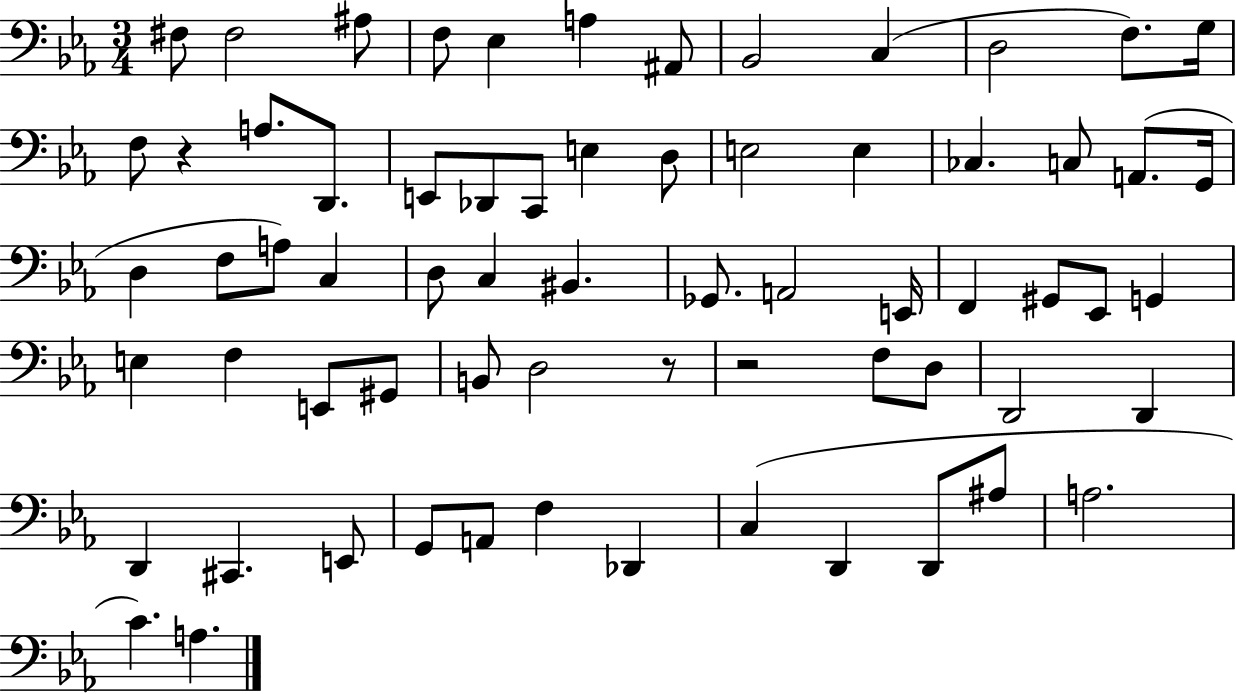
X:1
T:
M:3/4
L:1/8
K:Eb clef=bass
^F, ^F,4 ^A, | F, E,2 =A,2 ^A,, | B,,4 (C,2 | D,4 F,3/2) G,/2 |
F, z2 =A,3/2 D,,3/2 | =E,, _D,, C,, =E,2 =D, | =E,4 =E,2 | _C,3 =C, (=A,,3/2 G,,/2 |
D,2 F, =A,) C,2 | D, C,2 ^B,,3 | _G,,3/2 =A,,4 =E,,/2 | F,,2 ^G,, E,, =G,,2 |
=E,2 F,2 =E,, ^G,, | =B,, D,4 z | z4 F, D, | D,,4 D,,2 |
D,,2 ^C,,3 =E,, | G,, =A,, F,2 _D,,2 | (C,2 D,,2 D,, ^A, | =A,6 |
C3) =A,3 |]